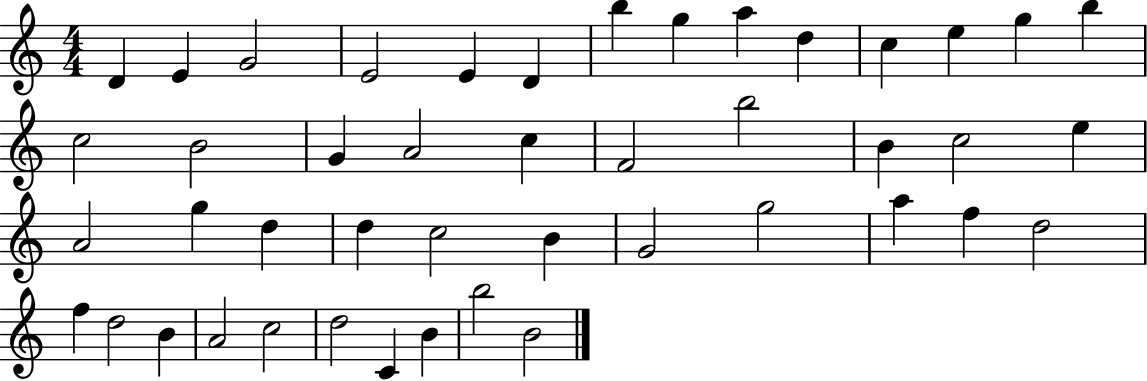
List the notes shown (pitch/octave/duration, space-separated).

D4/q E4/q G4/h E4/h E4/q D4/q B5/q G5/q A5/q D5/q C5/q E5/q G5/q B5/q C5/h B4/h G4/q A4/h C5/q F4/h B5/h B4/q C5/h E5/q A4/h G5/q D5/q D5/q C5/h B4/q G4/h G5/h A5/q F5/q D5/h F5/q D5/h B4/q A4/h C5/h D5/h C4/q B4/q B5/h B4/h